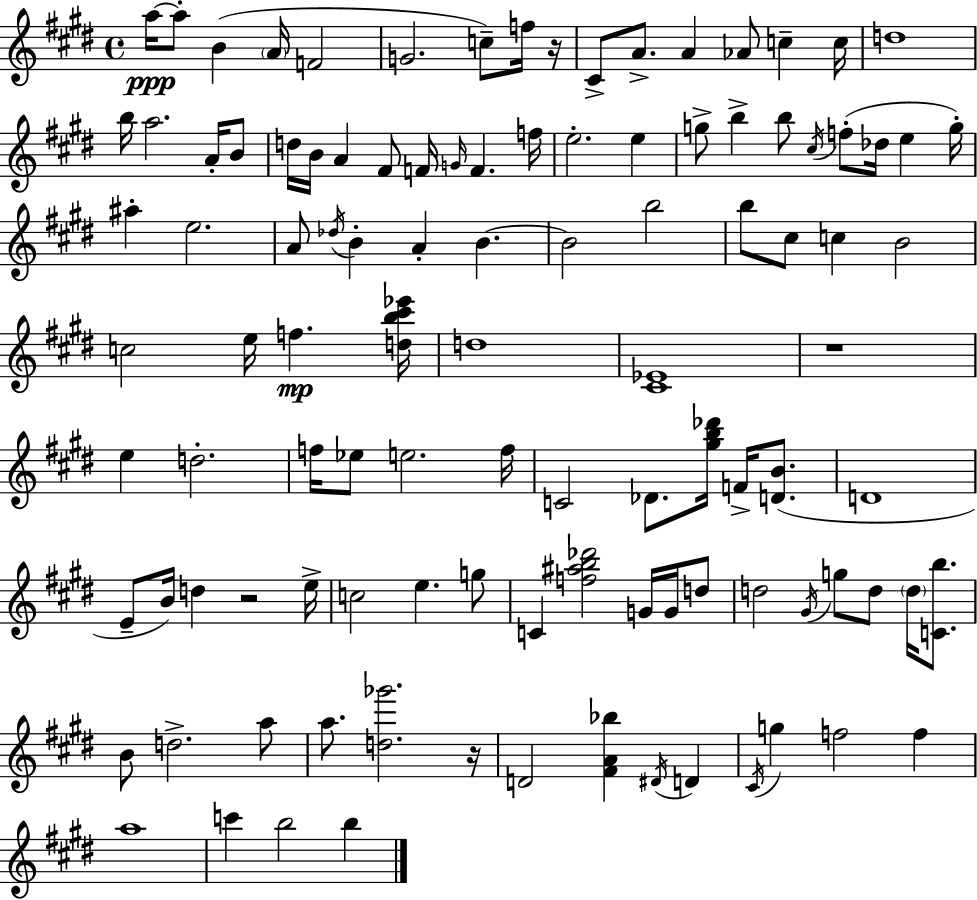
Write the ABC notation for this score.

X:1
T:
M:C
L:1/8
K:E
!ppp!a/2- .a (B2 A/2 =F4 | =G6 !tenuto!=c) =f/2 z/2 | !accent!C !accent!A3/2 A2 _A !tenuto!=c2 =c/2 | =d8 |
b/2 a6 .A/2 B | =d/2 B/2 A2 F =F/2 {=G/2} =F3 =f/2 | .e6 e2 | !accent!=g !accent!b2 b {/c/2} (.=f _d/2 e2 .=g/2) |
.^a2 e6 | A {/_d/2} .B2 .A2 B3- | B4 b4 | b c =c2 B4 |
=c4 e/2 !mp!=f3 [=db^c'_e']/2 | =d8 | [C_E]8 | z8 |
e2 .=d6 | =f/2 _e =e6 =f/2 | =C4 _D3/2 [gb_d']/2 !accent!=F/2 ([=DB]3/2 | =D8 |
!tenuto!E B/2) =d2 z4 !accent!e/2 | =c4 e3 =g | =C2 [=f^ab_d']4 =G/2 =G/2 =d | =d4 {/G/2} =g =d =d/2 [=Cb]3/2 |
B !accent!=d6 a | a3/2 [=d_g']6 z/2 | =D4 [FA_b]2 {/^D/2} =D2 | {/C/2} =g2 =f4 =f2 |
a8 | =c'2 b4 b2 |]